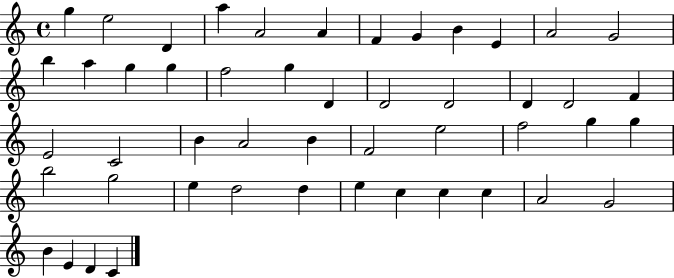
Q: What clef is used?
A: treble